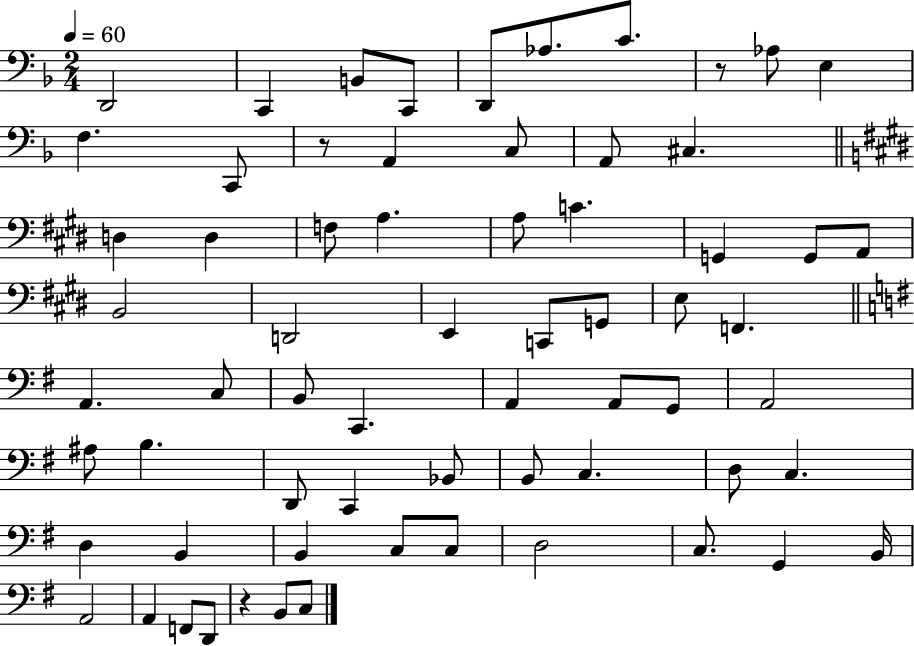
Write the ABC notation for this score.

X:1
T:
M:2/4
L:1/8
Q:1/4=60
K:F clef=bass
D,,4 | C,,2 =B,, C,, | D,, _A,3/2 C3/2 | z _A, E,2 |
F,3 C,, | z A,,2 C, | A,, ^C,3 ||
K:E clef=bass
=D,2 =D,2 | =F, A,3 | A, =C3 | =G,,2 =G,, A,, |
B,,4 | =D,,4 | E,,2 =C,, =G,, | E, =F,,3 ||
K:Em clef=bass
A,,3 C, | B,, C,,3 | A,,2 A,, G,, | A,,4 |
^A, B,3 | D,, C,,2 _B,, | B,, C,3 | D, C,3 |
D,2 B,,2 | B,,2 C, C, | D,4 | C,3/2 G,,2 B,,/2 |
A,,4 | A,,2 =F,, D,, | z2 B,, C, |]